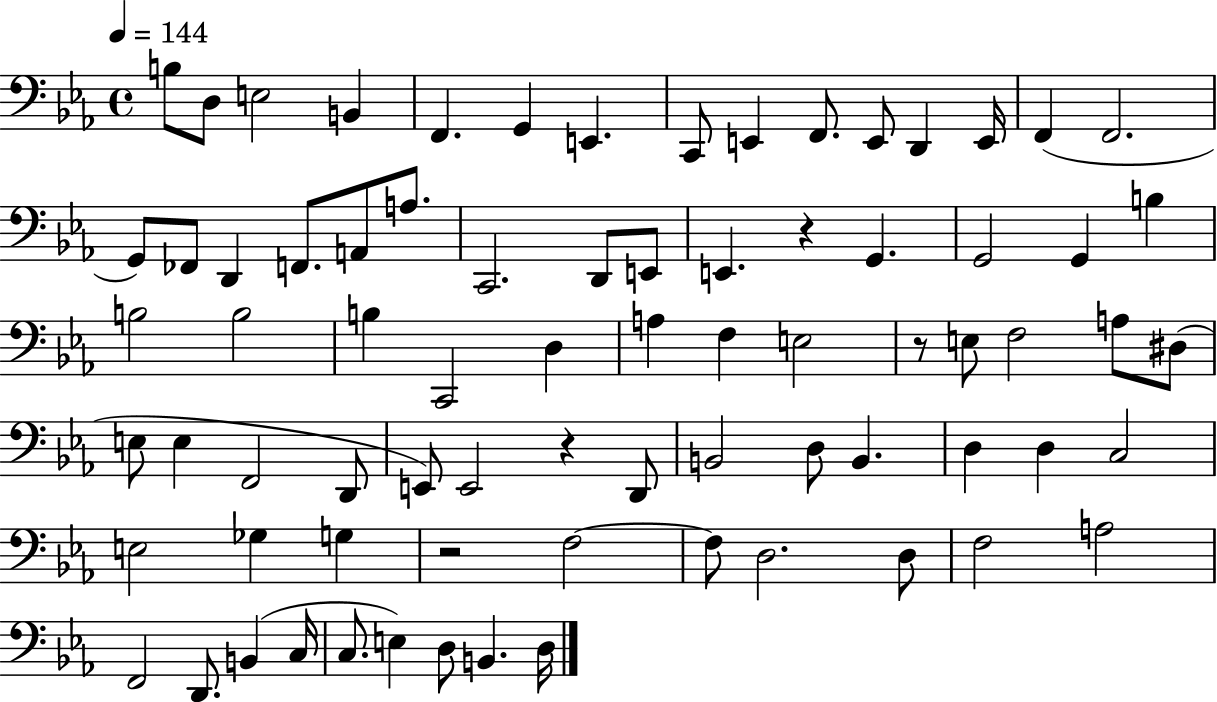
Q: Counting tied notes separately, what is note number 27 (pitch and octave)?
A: G2